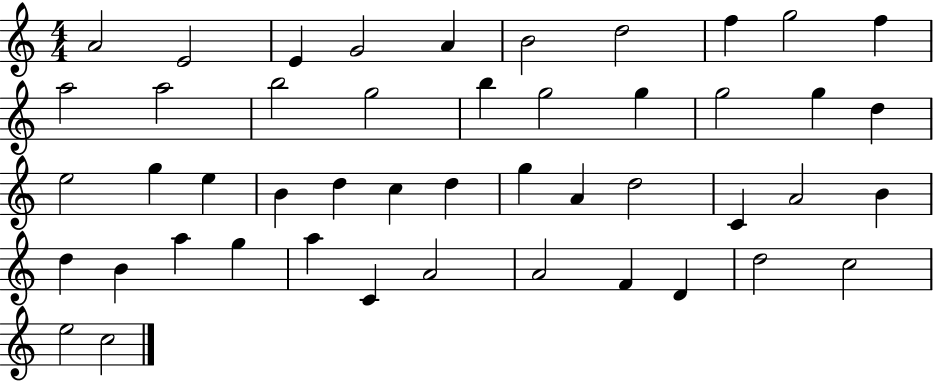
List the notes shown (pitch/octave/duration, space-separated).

A4/h E4/h E4/q G4/h A4/q B4/h D5/h F5/q G5/h F5/q A5/h A5/h B5/h G5/h B5/q G5/h G5/q G5/h G5/q D5/q E5/h G5/q E5/q B4/q D5/q C5/q D5/q G5/q A4/q D5/h C4/q A4/h B4/q D5/q B4/q A5/q G5/q A5/q C4/q A4/h A4/h F4/q D4/q D5/h C5/h E5/h C5/h